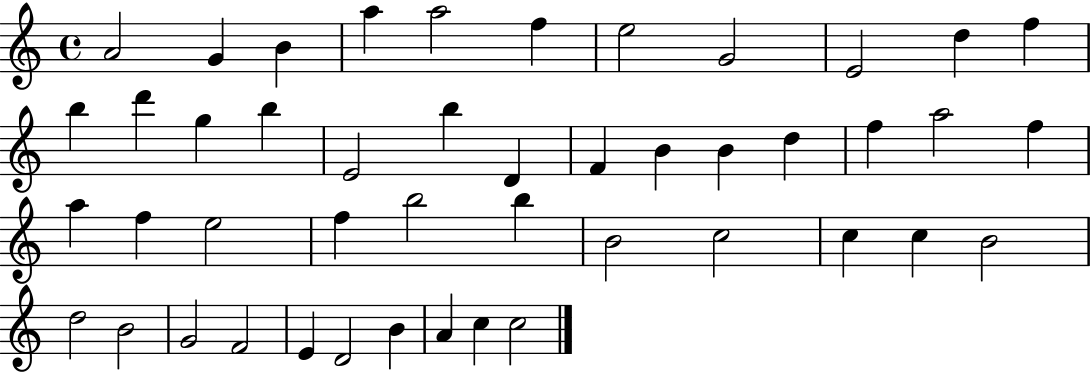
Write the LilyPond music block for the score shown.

{
  \clef treble
  \time 4/4
  \defaultTimeSignature
  \key c \major
  a'2 g'4 b'4 | a''4 a''2 f''4 | e''2 g'2 | e'2 d''4 f''4 | \break b''4 d'''4 g''4 b''4 | e'2 b''4 d'4 | f'4 b'4 b'4 d''4 | f''4 a''2 f''4 | \break a''4 f''4 e''2 | f''4 b''2 b''4 | b'2 c''2 | c''4 c''4 b'2 | \break d''2 b'2 | g'2 f'2 | e'4 d'2 b'4 | a'4 c''4 c''2 | \break \bar "|."
}